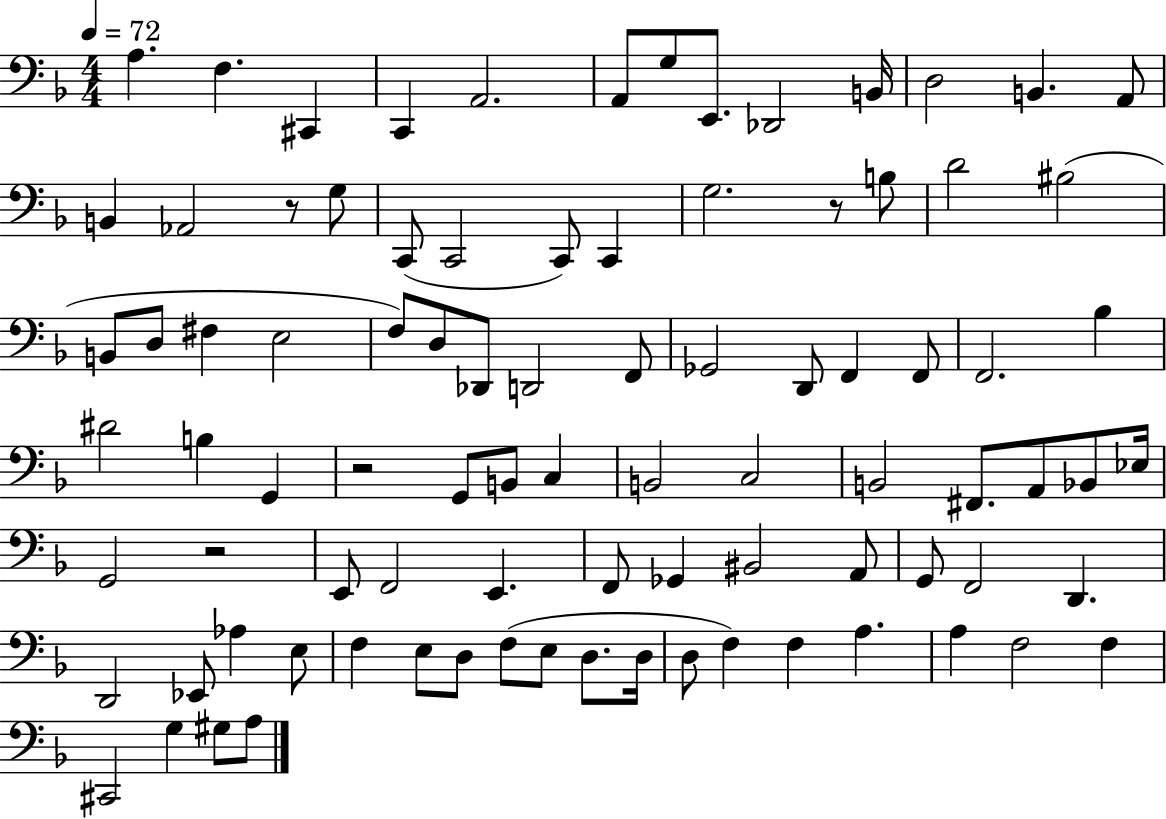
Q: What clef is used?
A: bass